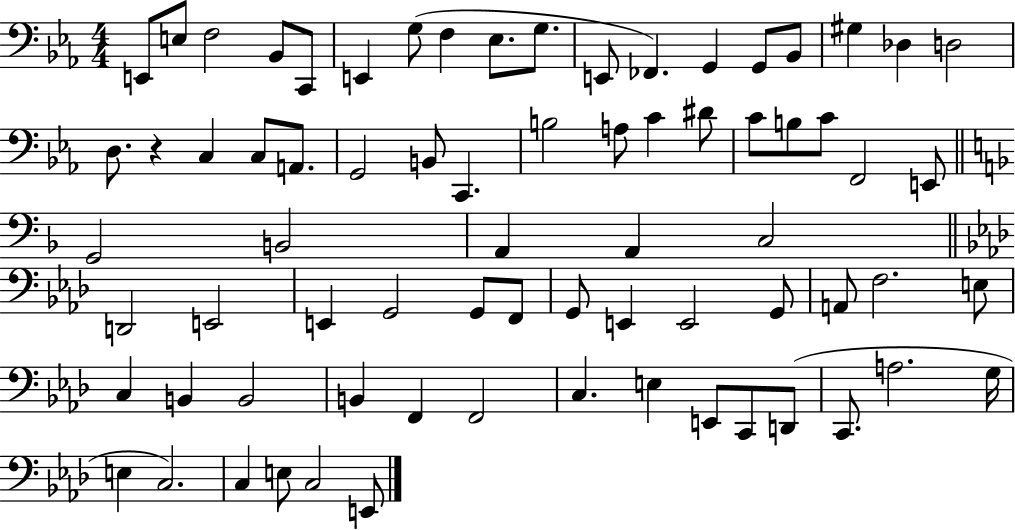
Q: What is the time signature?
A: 4/4